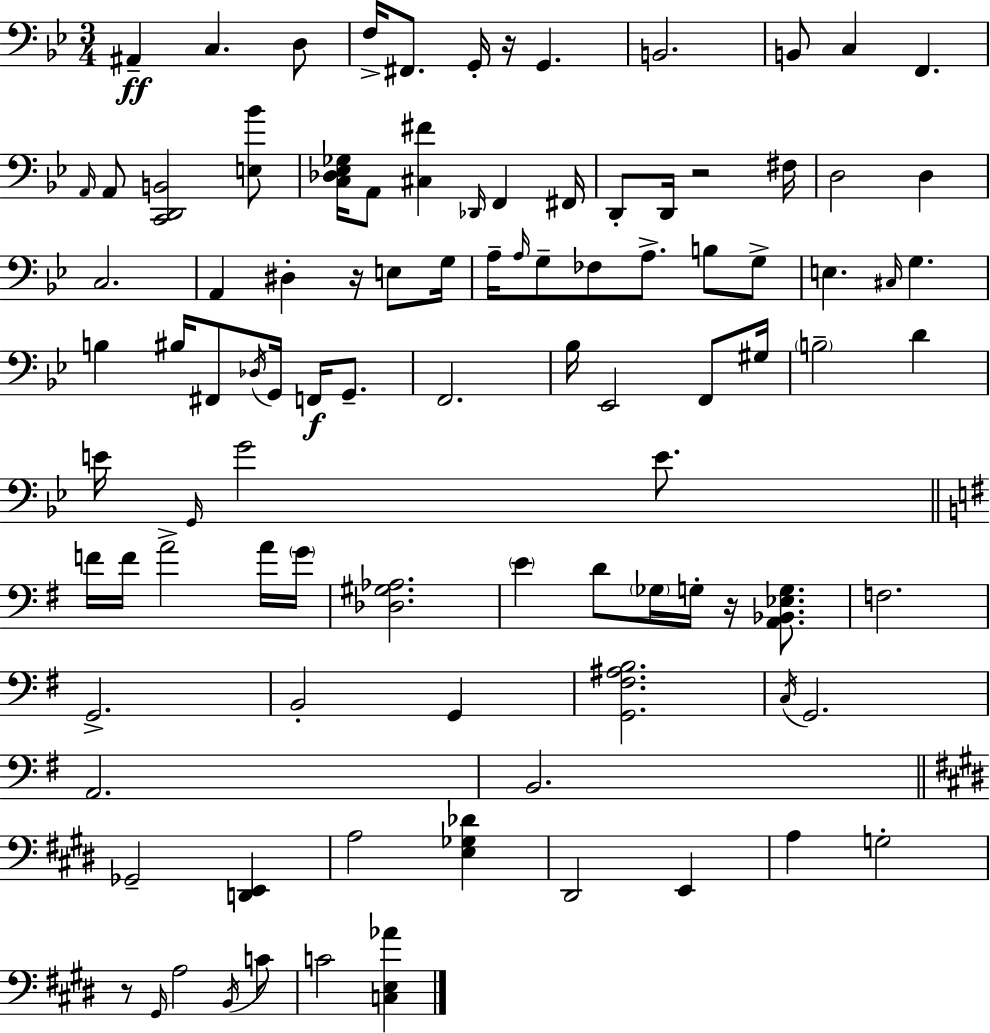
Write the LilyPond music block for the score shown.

{
  \clef bass
  \numericTimeSignature
  \time 3/4
  \key g \minor
  ais,4--\ff c4. d8 | f16-> fis,8. g,16-. r16 g,4. | b,2. | b,8 c4 f,4. | \break \grace { a,16 } a,8 <c, d, b,>2 <e bes'>8 | <c des ees ges>16 a,8 <cis fis'>4 \grace { des,16 } f,4 fis,16 | d,8-. d,16 r2 fis16 | d2 d4 | \break c2. | a,4 dis4-. r16 e8 g16 | a16-- \grace { a16 } g8-- fes8 a8.-> b8 g8-> | e4. \grace { cis16 } g4. | \break b4 bis16 fis,8 \acciaccatura { des16 } g,16 f,16\f g,8.-- | f,2. | bes16 ees,2 f,8 gis16 | \parenthesize b2-- d'4 | \break e'16 \grace { g,16 } g'2 e'8. | \bar "||" \break \key g \major f'16 f'16 a'2-> a'16 \parenthesize g'16 | <des gis aes>2. | \parenthesize e'4 d'8 \parenthesize ges16 g16-. r16 <a, bes, ees g>8. | f2. | \break g,2.-> | b,2-. g,4 | <g, fis ais b>2. | \acciaccatura { c16 } g,2. | \break a,2. | b,2. | \bar "||" \break \key e \major ges,2-- <d, e,>4 | a2 <e ges des'>4 | dis,2 e,4 | a4 g2-. | \break r8 \grace { gis,16 } a2 \acciaccatura { b,16 } c'8 | c'2 <c e aes'>4 | \bar "|."
}